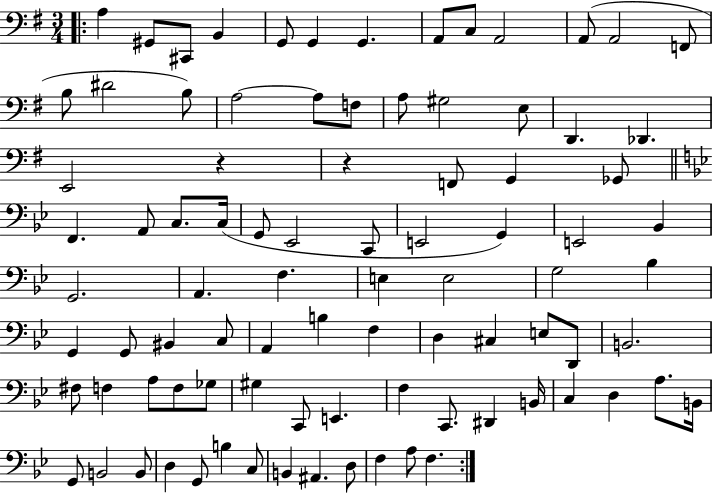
{
  \clef bass
  \numericTimeSignature
  \time 3/4
  \key g \major
  \repeat volta 2 { \bar ".|:" a4 gis,8 cis,8 b,4 | g,8 g,4 g,4. | a,8 c8 a,2 | a,8( a,2 f,8 | \break b8 dis'2 b8) | a2~ a8 f8 | a8 gis2 e8 | d,4. des,4. | \break e,2 r4 | r4 f,8 g,4 ges,8 | \bar "||" \break \key bes \major f,4. a,8 c8. c16( | g,8 ees,2 c,8 | e,2 g,4) | e,2 bes,4 | \break g,2. | a,4. f4. | e4 e2 | g2 bes4 | \break g,4 g,8 bis,4 c8 | a,4 b4 f4 | d4 cis4 e8 d,8 | b,2. | \break fis8 f4 a8 f8 ges8 | gis4 c,8 e,4. | f4 c,8. dis,4 b,16 | c4 d4 a8. b,16 | \break g,8 b,2 b,8 | d4 g,8 b4 c8 | b,4 ais,4. d8 | f4 a8 f4. | \break }
}